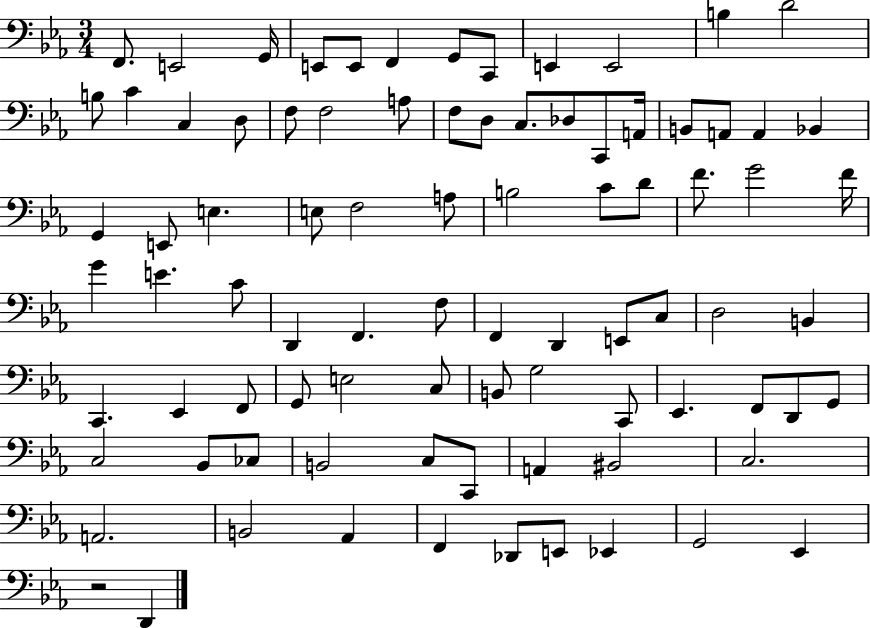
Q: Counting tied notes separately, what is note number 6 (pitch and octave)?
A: F2